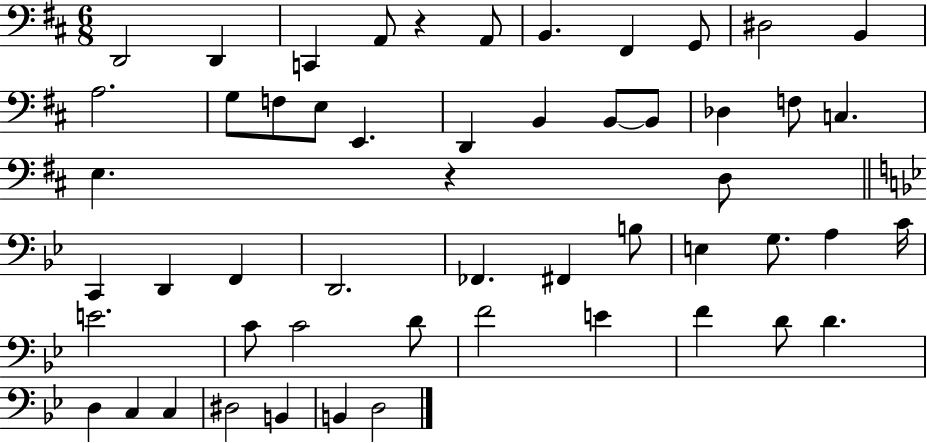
X:1
T:
M:6/8
L:1/8
K:D clef=bass
D,,4 D,,2 | =C,,2 A,, z2 A,, | B,,3 F,,2 G,, | ^D,4 B,,2 |
A,6 | G, =F, E, E,,3 | D,,2 B,,2 B,,- B,, | _D,2 =F, =C,3 |
E,3 z2 D, ||
K:Gm clef=bass
C,,2 D,,2 F,,2 | D,,6 | _F,,3 ^F,,2 =B, | =E,2 G,3/2 A,2 C/2 |
=E6 | C C4 D | F4 =E2 | F2 D D3 |
D,2 C,2 C,2 | ^D,4 =B,,2 | =B,,2 D,4 |]